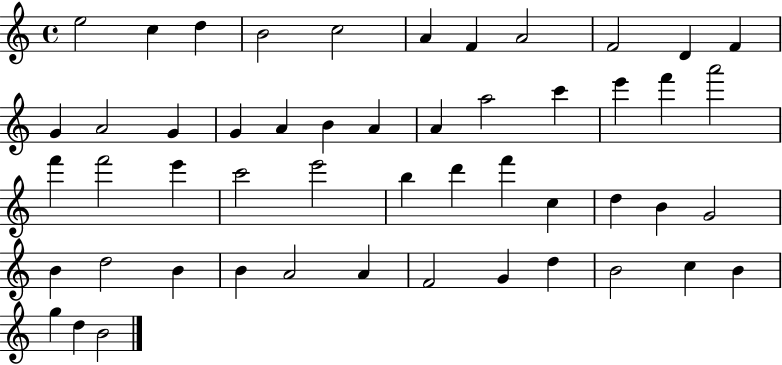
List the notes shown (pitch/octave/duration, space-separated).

E5/h C5/q D5/q B4/h C5/h A4/q F4/q A4/h F4/h D4/q F4/q G4/q A4/h G4/q G4/q A4/q B4/q A4/q A4/q A5/h C6/q E6/q F6/q A6/h F6/q F6/h E6/q C6/h E6/h B5/q D6/q F6/q C5/q D5/q B4/q G4/h B4/q D5/h B4/q B4/q A4/h A4/q F4/h G4/q D5/q B4/h C5/q B4/q G5/q D5/q B4/h